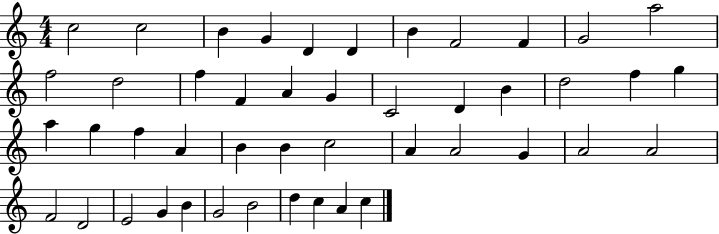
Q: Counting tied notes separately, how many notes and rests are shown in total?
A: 46